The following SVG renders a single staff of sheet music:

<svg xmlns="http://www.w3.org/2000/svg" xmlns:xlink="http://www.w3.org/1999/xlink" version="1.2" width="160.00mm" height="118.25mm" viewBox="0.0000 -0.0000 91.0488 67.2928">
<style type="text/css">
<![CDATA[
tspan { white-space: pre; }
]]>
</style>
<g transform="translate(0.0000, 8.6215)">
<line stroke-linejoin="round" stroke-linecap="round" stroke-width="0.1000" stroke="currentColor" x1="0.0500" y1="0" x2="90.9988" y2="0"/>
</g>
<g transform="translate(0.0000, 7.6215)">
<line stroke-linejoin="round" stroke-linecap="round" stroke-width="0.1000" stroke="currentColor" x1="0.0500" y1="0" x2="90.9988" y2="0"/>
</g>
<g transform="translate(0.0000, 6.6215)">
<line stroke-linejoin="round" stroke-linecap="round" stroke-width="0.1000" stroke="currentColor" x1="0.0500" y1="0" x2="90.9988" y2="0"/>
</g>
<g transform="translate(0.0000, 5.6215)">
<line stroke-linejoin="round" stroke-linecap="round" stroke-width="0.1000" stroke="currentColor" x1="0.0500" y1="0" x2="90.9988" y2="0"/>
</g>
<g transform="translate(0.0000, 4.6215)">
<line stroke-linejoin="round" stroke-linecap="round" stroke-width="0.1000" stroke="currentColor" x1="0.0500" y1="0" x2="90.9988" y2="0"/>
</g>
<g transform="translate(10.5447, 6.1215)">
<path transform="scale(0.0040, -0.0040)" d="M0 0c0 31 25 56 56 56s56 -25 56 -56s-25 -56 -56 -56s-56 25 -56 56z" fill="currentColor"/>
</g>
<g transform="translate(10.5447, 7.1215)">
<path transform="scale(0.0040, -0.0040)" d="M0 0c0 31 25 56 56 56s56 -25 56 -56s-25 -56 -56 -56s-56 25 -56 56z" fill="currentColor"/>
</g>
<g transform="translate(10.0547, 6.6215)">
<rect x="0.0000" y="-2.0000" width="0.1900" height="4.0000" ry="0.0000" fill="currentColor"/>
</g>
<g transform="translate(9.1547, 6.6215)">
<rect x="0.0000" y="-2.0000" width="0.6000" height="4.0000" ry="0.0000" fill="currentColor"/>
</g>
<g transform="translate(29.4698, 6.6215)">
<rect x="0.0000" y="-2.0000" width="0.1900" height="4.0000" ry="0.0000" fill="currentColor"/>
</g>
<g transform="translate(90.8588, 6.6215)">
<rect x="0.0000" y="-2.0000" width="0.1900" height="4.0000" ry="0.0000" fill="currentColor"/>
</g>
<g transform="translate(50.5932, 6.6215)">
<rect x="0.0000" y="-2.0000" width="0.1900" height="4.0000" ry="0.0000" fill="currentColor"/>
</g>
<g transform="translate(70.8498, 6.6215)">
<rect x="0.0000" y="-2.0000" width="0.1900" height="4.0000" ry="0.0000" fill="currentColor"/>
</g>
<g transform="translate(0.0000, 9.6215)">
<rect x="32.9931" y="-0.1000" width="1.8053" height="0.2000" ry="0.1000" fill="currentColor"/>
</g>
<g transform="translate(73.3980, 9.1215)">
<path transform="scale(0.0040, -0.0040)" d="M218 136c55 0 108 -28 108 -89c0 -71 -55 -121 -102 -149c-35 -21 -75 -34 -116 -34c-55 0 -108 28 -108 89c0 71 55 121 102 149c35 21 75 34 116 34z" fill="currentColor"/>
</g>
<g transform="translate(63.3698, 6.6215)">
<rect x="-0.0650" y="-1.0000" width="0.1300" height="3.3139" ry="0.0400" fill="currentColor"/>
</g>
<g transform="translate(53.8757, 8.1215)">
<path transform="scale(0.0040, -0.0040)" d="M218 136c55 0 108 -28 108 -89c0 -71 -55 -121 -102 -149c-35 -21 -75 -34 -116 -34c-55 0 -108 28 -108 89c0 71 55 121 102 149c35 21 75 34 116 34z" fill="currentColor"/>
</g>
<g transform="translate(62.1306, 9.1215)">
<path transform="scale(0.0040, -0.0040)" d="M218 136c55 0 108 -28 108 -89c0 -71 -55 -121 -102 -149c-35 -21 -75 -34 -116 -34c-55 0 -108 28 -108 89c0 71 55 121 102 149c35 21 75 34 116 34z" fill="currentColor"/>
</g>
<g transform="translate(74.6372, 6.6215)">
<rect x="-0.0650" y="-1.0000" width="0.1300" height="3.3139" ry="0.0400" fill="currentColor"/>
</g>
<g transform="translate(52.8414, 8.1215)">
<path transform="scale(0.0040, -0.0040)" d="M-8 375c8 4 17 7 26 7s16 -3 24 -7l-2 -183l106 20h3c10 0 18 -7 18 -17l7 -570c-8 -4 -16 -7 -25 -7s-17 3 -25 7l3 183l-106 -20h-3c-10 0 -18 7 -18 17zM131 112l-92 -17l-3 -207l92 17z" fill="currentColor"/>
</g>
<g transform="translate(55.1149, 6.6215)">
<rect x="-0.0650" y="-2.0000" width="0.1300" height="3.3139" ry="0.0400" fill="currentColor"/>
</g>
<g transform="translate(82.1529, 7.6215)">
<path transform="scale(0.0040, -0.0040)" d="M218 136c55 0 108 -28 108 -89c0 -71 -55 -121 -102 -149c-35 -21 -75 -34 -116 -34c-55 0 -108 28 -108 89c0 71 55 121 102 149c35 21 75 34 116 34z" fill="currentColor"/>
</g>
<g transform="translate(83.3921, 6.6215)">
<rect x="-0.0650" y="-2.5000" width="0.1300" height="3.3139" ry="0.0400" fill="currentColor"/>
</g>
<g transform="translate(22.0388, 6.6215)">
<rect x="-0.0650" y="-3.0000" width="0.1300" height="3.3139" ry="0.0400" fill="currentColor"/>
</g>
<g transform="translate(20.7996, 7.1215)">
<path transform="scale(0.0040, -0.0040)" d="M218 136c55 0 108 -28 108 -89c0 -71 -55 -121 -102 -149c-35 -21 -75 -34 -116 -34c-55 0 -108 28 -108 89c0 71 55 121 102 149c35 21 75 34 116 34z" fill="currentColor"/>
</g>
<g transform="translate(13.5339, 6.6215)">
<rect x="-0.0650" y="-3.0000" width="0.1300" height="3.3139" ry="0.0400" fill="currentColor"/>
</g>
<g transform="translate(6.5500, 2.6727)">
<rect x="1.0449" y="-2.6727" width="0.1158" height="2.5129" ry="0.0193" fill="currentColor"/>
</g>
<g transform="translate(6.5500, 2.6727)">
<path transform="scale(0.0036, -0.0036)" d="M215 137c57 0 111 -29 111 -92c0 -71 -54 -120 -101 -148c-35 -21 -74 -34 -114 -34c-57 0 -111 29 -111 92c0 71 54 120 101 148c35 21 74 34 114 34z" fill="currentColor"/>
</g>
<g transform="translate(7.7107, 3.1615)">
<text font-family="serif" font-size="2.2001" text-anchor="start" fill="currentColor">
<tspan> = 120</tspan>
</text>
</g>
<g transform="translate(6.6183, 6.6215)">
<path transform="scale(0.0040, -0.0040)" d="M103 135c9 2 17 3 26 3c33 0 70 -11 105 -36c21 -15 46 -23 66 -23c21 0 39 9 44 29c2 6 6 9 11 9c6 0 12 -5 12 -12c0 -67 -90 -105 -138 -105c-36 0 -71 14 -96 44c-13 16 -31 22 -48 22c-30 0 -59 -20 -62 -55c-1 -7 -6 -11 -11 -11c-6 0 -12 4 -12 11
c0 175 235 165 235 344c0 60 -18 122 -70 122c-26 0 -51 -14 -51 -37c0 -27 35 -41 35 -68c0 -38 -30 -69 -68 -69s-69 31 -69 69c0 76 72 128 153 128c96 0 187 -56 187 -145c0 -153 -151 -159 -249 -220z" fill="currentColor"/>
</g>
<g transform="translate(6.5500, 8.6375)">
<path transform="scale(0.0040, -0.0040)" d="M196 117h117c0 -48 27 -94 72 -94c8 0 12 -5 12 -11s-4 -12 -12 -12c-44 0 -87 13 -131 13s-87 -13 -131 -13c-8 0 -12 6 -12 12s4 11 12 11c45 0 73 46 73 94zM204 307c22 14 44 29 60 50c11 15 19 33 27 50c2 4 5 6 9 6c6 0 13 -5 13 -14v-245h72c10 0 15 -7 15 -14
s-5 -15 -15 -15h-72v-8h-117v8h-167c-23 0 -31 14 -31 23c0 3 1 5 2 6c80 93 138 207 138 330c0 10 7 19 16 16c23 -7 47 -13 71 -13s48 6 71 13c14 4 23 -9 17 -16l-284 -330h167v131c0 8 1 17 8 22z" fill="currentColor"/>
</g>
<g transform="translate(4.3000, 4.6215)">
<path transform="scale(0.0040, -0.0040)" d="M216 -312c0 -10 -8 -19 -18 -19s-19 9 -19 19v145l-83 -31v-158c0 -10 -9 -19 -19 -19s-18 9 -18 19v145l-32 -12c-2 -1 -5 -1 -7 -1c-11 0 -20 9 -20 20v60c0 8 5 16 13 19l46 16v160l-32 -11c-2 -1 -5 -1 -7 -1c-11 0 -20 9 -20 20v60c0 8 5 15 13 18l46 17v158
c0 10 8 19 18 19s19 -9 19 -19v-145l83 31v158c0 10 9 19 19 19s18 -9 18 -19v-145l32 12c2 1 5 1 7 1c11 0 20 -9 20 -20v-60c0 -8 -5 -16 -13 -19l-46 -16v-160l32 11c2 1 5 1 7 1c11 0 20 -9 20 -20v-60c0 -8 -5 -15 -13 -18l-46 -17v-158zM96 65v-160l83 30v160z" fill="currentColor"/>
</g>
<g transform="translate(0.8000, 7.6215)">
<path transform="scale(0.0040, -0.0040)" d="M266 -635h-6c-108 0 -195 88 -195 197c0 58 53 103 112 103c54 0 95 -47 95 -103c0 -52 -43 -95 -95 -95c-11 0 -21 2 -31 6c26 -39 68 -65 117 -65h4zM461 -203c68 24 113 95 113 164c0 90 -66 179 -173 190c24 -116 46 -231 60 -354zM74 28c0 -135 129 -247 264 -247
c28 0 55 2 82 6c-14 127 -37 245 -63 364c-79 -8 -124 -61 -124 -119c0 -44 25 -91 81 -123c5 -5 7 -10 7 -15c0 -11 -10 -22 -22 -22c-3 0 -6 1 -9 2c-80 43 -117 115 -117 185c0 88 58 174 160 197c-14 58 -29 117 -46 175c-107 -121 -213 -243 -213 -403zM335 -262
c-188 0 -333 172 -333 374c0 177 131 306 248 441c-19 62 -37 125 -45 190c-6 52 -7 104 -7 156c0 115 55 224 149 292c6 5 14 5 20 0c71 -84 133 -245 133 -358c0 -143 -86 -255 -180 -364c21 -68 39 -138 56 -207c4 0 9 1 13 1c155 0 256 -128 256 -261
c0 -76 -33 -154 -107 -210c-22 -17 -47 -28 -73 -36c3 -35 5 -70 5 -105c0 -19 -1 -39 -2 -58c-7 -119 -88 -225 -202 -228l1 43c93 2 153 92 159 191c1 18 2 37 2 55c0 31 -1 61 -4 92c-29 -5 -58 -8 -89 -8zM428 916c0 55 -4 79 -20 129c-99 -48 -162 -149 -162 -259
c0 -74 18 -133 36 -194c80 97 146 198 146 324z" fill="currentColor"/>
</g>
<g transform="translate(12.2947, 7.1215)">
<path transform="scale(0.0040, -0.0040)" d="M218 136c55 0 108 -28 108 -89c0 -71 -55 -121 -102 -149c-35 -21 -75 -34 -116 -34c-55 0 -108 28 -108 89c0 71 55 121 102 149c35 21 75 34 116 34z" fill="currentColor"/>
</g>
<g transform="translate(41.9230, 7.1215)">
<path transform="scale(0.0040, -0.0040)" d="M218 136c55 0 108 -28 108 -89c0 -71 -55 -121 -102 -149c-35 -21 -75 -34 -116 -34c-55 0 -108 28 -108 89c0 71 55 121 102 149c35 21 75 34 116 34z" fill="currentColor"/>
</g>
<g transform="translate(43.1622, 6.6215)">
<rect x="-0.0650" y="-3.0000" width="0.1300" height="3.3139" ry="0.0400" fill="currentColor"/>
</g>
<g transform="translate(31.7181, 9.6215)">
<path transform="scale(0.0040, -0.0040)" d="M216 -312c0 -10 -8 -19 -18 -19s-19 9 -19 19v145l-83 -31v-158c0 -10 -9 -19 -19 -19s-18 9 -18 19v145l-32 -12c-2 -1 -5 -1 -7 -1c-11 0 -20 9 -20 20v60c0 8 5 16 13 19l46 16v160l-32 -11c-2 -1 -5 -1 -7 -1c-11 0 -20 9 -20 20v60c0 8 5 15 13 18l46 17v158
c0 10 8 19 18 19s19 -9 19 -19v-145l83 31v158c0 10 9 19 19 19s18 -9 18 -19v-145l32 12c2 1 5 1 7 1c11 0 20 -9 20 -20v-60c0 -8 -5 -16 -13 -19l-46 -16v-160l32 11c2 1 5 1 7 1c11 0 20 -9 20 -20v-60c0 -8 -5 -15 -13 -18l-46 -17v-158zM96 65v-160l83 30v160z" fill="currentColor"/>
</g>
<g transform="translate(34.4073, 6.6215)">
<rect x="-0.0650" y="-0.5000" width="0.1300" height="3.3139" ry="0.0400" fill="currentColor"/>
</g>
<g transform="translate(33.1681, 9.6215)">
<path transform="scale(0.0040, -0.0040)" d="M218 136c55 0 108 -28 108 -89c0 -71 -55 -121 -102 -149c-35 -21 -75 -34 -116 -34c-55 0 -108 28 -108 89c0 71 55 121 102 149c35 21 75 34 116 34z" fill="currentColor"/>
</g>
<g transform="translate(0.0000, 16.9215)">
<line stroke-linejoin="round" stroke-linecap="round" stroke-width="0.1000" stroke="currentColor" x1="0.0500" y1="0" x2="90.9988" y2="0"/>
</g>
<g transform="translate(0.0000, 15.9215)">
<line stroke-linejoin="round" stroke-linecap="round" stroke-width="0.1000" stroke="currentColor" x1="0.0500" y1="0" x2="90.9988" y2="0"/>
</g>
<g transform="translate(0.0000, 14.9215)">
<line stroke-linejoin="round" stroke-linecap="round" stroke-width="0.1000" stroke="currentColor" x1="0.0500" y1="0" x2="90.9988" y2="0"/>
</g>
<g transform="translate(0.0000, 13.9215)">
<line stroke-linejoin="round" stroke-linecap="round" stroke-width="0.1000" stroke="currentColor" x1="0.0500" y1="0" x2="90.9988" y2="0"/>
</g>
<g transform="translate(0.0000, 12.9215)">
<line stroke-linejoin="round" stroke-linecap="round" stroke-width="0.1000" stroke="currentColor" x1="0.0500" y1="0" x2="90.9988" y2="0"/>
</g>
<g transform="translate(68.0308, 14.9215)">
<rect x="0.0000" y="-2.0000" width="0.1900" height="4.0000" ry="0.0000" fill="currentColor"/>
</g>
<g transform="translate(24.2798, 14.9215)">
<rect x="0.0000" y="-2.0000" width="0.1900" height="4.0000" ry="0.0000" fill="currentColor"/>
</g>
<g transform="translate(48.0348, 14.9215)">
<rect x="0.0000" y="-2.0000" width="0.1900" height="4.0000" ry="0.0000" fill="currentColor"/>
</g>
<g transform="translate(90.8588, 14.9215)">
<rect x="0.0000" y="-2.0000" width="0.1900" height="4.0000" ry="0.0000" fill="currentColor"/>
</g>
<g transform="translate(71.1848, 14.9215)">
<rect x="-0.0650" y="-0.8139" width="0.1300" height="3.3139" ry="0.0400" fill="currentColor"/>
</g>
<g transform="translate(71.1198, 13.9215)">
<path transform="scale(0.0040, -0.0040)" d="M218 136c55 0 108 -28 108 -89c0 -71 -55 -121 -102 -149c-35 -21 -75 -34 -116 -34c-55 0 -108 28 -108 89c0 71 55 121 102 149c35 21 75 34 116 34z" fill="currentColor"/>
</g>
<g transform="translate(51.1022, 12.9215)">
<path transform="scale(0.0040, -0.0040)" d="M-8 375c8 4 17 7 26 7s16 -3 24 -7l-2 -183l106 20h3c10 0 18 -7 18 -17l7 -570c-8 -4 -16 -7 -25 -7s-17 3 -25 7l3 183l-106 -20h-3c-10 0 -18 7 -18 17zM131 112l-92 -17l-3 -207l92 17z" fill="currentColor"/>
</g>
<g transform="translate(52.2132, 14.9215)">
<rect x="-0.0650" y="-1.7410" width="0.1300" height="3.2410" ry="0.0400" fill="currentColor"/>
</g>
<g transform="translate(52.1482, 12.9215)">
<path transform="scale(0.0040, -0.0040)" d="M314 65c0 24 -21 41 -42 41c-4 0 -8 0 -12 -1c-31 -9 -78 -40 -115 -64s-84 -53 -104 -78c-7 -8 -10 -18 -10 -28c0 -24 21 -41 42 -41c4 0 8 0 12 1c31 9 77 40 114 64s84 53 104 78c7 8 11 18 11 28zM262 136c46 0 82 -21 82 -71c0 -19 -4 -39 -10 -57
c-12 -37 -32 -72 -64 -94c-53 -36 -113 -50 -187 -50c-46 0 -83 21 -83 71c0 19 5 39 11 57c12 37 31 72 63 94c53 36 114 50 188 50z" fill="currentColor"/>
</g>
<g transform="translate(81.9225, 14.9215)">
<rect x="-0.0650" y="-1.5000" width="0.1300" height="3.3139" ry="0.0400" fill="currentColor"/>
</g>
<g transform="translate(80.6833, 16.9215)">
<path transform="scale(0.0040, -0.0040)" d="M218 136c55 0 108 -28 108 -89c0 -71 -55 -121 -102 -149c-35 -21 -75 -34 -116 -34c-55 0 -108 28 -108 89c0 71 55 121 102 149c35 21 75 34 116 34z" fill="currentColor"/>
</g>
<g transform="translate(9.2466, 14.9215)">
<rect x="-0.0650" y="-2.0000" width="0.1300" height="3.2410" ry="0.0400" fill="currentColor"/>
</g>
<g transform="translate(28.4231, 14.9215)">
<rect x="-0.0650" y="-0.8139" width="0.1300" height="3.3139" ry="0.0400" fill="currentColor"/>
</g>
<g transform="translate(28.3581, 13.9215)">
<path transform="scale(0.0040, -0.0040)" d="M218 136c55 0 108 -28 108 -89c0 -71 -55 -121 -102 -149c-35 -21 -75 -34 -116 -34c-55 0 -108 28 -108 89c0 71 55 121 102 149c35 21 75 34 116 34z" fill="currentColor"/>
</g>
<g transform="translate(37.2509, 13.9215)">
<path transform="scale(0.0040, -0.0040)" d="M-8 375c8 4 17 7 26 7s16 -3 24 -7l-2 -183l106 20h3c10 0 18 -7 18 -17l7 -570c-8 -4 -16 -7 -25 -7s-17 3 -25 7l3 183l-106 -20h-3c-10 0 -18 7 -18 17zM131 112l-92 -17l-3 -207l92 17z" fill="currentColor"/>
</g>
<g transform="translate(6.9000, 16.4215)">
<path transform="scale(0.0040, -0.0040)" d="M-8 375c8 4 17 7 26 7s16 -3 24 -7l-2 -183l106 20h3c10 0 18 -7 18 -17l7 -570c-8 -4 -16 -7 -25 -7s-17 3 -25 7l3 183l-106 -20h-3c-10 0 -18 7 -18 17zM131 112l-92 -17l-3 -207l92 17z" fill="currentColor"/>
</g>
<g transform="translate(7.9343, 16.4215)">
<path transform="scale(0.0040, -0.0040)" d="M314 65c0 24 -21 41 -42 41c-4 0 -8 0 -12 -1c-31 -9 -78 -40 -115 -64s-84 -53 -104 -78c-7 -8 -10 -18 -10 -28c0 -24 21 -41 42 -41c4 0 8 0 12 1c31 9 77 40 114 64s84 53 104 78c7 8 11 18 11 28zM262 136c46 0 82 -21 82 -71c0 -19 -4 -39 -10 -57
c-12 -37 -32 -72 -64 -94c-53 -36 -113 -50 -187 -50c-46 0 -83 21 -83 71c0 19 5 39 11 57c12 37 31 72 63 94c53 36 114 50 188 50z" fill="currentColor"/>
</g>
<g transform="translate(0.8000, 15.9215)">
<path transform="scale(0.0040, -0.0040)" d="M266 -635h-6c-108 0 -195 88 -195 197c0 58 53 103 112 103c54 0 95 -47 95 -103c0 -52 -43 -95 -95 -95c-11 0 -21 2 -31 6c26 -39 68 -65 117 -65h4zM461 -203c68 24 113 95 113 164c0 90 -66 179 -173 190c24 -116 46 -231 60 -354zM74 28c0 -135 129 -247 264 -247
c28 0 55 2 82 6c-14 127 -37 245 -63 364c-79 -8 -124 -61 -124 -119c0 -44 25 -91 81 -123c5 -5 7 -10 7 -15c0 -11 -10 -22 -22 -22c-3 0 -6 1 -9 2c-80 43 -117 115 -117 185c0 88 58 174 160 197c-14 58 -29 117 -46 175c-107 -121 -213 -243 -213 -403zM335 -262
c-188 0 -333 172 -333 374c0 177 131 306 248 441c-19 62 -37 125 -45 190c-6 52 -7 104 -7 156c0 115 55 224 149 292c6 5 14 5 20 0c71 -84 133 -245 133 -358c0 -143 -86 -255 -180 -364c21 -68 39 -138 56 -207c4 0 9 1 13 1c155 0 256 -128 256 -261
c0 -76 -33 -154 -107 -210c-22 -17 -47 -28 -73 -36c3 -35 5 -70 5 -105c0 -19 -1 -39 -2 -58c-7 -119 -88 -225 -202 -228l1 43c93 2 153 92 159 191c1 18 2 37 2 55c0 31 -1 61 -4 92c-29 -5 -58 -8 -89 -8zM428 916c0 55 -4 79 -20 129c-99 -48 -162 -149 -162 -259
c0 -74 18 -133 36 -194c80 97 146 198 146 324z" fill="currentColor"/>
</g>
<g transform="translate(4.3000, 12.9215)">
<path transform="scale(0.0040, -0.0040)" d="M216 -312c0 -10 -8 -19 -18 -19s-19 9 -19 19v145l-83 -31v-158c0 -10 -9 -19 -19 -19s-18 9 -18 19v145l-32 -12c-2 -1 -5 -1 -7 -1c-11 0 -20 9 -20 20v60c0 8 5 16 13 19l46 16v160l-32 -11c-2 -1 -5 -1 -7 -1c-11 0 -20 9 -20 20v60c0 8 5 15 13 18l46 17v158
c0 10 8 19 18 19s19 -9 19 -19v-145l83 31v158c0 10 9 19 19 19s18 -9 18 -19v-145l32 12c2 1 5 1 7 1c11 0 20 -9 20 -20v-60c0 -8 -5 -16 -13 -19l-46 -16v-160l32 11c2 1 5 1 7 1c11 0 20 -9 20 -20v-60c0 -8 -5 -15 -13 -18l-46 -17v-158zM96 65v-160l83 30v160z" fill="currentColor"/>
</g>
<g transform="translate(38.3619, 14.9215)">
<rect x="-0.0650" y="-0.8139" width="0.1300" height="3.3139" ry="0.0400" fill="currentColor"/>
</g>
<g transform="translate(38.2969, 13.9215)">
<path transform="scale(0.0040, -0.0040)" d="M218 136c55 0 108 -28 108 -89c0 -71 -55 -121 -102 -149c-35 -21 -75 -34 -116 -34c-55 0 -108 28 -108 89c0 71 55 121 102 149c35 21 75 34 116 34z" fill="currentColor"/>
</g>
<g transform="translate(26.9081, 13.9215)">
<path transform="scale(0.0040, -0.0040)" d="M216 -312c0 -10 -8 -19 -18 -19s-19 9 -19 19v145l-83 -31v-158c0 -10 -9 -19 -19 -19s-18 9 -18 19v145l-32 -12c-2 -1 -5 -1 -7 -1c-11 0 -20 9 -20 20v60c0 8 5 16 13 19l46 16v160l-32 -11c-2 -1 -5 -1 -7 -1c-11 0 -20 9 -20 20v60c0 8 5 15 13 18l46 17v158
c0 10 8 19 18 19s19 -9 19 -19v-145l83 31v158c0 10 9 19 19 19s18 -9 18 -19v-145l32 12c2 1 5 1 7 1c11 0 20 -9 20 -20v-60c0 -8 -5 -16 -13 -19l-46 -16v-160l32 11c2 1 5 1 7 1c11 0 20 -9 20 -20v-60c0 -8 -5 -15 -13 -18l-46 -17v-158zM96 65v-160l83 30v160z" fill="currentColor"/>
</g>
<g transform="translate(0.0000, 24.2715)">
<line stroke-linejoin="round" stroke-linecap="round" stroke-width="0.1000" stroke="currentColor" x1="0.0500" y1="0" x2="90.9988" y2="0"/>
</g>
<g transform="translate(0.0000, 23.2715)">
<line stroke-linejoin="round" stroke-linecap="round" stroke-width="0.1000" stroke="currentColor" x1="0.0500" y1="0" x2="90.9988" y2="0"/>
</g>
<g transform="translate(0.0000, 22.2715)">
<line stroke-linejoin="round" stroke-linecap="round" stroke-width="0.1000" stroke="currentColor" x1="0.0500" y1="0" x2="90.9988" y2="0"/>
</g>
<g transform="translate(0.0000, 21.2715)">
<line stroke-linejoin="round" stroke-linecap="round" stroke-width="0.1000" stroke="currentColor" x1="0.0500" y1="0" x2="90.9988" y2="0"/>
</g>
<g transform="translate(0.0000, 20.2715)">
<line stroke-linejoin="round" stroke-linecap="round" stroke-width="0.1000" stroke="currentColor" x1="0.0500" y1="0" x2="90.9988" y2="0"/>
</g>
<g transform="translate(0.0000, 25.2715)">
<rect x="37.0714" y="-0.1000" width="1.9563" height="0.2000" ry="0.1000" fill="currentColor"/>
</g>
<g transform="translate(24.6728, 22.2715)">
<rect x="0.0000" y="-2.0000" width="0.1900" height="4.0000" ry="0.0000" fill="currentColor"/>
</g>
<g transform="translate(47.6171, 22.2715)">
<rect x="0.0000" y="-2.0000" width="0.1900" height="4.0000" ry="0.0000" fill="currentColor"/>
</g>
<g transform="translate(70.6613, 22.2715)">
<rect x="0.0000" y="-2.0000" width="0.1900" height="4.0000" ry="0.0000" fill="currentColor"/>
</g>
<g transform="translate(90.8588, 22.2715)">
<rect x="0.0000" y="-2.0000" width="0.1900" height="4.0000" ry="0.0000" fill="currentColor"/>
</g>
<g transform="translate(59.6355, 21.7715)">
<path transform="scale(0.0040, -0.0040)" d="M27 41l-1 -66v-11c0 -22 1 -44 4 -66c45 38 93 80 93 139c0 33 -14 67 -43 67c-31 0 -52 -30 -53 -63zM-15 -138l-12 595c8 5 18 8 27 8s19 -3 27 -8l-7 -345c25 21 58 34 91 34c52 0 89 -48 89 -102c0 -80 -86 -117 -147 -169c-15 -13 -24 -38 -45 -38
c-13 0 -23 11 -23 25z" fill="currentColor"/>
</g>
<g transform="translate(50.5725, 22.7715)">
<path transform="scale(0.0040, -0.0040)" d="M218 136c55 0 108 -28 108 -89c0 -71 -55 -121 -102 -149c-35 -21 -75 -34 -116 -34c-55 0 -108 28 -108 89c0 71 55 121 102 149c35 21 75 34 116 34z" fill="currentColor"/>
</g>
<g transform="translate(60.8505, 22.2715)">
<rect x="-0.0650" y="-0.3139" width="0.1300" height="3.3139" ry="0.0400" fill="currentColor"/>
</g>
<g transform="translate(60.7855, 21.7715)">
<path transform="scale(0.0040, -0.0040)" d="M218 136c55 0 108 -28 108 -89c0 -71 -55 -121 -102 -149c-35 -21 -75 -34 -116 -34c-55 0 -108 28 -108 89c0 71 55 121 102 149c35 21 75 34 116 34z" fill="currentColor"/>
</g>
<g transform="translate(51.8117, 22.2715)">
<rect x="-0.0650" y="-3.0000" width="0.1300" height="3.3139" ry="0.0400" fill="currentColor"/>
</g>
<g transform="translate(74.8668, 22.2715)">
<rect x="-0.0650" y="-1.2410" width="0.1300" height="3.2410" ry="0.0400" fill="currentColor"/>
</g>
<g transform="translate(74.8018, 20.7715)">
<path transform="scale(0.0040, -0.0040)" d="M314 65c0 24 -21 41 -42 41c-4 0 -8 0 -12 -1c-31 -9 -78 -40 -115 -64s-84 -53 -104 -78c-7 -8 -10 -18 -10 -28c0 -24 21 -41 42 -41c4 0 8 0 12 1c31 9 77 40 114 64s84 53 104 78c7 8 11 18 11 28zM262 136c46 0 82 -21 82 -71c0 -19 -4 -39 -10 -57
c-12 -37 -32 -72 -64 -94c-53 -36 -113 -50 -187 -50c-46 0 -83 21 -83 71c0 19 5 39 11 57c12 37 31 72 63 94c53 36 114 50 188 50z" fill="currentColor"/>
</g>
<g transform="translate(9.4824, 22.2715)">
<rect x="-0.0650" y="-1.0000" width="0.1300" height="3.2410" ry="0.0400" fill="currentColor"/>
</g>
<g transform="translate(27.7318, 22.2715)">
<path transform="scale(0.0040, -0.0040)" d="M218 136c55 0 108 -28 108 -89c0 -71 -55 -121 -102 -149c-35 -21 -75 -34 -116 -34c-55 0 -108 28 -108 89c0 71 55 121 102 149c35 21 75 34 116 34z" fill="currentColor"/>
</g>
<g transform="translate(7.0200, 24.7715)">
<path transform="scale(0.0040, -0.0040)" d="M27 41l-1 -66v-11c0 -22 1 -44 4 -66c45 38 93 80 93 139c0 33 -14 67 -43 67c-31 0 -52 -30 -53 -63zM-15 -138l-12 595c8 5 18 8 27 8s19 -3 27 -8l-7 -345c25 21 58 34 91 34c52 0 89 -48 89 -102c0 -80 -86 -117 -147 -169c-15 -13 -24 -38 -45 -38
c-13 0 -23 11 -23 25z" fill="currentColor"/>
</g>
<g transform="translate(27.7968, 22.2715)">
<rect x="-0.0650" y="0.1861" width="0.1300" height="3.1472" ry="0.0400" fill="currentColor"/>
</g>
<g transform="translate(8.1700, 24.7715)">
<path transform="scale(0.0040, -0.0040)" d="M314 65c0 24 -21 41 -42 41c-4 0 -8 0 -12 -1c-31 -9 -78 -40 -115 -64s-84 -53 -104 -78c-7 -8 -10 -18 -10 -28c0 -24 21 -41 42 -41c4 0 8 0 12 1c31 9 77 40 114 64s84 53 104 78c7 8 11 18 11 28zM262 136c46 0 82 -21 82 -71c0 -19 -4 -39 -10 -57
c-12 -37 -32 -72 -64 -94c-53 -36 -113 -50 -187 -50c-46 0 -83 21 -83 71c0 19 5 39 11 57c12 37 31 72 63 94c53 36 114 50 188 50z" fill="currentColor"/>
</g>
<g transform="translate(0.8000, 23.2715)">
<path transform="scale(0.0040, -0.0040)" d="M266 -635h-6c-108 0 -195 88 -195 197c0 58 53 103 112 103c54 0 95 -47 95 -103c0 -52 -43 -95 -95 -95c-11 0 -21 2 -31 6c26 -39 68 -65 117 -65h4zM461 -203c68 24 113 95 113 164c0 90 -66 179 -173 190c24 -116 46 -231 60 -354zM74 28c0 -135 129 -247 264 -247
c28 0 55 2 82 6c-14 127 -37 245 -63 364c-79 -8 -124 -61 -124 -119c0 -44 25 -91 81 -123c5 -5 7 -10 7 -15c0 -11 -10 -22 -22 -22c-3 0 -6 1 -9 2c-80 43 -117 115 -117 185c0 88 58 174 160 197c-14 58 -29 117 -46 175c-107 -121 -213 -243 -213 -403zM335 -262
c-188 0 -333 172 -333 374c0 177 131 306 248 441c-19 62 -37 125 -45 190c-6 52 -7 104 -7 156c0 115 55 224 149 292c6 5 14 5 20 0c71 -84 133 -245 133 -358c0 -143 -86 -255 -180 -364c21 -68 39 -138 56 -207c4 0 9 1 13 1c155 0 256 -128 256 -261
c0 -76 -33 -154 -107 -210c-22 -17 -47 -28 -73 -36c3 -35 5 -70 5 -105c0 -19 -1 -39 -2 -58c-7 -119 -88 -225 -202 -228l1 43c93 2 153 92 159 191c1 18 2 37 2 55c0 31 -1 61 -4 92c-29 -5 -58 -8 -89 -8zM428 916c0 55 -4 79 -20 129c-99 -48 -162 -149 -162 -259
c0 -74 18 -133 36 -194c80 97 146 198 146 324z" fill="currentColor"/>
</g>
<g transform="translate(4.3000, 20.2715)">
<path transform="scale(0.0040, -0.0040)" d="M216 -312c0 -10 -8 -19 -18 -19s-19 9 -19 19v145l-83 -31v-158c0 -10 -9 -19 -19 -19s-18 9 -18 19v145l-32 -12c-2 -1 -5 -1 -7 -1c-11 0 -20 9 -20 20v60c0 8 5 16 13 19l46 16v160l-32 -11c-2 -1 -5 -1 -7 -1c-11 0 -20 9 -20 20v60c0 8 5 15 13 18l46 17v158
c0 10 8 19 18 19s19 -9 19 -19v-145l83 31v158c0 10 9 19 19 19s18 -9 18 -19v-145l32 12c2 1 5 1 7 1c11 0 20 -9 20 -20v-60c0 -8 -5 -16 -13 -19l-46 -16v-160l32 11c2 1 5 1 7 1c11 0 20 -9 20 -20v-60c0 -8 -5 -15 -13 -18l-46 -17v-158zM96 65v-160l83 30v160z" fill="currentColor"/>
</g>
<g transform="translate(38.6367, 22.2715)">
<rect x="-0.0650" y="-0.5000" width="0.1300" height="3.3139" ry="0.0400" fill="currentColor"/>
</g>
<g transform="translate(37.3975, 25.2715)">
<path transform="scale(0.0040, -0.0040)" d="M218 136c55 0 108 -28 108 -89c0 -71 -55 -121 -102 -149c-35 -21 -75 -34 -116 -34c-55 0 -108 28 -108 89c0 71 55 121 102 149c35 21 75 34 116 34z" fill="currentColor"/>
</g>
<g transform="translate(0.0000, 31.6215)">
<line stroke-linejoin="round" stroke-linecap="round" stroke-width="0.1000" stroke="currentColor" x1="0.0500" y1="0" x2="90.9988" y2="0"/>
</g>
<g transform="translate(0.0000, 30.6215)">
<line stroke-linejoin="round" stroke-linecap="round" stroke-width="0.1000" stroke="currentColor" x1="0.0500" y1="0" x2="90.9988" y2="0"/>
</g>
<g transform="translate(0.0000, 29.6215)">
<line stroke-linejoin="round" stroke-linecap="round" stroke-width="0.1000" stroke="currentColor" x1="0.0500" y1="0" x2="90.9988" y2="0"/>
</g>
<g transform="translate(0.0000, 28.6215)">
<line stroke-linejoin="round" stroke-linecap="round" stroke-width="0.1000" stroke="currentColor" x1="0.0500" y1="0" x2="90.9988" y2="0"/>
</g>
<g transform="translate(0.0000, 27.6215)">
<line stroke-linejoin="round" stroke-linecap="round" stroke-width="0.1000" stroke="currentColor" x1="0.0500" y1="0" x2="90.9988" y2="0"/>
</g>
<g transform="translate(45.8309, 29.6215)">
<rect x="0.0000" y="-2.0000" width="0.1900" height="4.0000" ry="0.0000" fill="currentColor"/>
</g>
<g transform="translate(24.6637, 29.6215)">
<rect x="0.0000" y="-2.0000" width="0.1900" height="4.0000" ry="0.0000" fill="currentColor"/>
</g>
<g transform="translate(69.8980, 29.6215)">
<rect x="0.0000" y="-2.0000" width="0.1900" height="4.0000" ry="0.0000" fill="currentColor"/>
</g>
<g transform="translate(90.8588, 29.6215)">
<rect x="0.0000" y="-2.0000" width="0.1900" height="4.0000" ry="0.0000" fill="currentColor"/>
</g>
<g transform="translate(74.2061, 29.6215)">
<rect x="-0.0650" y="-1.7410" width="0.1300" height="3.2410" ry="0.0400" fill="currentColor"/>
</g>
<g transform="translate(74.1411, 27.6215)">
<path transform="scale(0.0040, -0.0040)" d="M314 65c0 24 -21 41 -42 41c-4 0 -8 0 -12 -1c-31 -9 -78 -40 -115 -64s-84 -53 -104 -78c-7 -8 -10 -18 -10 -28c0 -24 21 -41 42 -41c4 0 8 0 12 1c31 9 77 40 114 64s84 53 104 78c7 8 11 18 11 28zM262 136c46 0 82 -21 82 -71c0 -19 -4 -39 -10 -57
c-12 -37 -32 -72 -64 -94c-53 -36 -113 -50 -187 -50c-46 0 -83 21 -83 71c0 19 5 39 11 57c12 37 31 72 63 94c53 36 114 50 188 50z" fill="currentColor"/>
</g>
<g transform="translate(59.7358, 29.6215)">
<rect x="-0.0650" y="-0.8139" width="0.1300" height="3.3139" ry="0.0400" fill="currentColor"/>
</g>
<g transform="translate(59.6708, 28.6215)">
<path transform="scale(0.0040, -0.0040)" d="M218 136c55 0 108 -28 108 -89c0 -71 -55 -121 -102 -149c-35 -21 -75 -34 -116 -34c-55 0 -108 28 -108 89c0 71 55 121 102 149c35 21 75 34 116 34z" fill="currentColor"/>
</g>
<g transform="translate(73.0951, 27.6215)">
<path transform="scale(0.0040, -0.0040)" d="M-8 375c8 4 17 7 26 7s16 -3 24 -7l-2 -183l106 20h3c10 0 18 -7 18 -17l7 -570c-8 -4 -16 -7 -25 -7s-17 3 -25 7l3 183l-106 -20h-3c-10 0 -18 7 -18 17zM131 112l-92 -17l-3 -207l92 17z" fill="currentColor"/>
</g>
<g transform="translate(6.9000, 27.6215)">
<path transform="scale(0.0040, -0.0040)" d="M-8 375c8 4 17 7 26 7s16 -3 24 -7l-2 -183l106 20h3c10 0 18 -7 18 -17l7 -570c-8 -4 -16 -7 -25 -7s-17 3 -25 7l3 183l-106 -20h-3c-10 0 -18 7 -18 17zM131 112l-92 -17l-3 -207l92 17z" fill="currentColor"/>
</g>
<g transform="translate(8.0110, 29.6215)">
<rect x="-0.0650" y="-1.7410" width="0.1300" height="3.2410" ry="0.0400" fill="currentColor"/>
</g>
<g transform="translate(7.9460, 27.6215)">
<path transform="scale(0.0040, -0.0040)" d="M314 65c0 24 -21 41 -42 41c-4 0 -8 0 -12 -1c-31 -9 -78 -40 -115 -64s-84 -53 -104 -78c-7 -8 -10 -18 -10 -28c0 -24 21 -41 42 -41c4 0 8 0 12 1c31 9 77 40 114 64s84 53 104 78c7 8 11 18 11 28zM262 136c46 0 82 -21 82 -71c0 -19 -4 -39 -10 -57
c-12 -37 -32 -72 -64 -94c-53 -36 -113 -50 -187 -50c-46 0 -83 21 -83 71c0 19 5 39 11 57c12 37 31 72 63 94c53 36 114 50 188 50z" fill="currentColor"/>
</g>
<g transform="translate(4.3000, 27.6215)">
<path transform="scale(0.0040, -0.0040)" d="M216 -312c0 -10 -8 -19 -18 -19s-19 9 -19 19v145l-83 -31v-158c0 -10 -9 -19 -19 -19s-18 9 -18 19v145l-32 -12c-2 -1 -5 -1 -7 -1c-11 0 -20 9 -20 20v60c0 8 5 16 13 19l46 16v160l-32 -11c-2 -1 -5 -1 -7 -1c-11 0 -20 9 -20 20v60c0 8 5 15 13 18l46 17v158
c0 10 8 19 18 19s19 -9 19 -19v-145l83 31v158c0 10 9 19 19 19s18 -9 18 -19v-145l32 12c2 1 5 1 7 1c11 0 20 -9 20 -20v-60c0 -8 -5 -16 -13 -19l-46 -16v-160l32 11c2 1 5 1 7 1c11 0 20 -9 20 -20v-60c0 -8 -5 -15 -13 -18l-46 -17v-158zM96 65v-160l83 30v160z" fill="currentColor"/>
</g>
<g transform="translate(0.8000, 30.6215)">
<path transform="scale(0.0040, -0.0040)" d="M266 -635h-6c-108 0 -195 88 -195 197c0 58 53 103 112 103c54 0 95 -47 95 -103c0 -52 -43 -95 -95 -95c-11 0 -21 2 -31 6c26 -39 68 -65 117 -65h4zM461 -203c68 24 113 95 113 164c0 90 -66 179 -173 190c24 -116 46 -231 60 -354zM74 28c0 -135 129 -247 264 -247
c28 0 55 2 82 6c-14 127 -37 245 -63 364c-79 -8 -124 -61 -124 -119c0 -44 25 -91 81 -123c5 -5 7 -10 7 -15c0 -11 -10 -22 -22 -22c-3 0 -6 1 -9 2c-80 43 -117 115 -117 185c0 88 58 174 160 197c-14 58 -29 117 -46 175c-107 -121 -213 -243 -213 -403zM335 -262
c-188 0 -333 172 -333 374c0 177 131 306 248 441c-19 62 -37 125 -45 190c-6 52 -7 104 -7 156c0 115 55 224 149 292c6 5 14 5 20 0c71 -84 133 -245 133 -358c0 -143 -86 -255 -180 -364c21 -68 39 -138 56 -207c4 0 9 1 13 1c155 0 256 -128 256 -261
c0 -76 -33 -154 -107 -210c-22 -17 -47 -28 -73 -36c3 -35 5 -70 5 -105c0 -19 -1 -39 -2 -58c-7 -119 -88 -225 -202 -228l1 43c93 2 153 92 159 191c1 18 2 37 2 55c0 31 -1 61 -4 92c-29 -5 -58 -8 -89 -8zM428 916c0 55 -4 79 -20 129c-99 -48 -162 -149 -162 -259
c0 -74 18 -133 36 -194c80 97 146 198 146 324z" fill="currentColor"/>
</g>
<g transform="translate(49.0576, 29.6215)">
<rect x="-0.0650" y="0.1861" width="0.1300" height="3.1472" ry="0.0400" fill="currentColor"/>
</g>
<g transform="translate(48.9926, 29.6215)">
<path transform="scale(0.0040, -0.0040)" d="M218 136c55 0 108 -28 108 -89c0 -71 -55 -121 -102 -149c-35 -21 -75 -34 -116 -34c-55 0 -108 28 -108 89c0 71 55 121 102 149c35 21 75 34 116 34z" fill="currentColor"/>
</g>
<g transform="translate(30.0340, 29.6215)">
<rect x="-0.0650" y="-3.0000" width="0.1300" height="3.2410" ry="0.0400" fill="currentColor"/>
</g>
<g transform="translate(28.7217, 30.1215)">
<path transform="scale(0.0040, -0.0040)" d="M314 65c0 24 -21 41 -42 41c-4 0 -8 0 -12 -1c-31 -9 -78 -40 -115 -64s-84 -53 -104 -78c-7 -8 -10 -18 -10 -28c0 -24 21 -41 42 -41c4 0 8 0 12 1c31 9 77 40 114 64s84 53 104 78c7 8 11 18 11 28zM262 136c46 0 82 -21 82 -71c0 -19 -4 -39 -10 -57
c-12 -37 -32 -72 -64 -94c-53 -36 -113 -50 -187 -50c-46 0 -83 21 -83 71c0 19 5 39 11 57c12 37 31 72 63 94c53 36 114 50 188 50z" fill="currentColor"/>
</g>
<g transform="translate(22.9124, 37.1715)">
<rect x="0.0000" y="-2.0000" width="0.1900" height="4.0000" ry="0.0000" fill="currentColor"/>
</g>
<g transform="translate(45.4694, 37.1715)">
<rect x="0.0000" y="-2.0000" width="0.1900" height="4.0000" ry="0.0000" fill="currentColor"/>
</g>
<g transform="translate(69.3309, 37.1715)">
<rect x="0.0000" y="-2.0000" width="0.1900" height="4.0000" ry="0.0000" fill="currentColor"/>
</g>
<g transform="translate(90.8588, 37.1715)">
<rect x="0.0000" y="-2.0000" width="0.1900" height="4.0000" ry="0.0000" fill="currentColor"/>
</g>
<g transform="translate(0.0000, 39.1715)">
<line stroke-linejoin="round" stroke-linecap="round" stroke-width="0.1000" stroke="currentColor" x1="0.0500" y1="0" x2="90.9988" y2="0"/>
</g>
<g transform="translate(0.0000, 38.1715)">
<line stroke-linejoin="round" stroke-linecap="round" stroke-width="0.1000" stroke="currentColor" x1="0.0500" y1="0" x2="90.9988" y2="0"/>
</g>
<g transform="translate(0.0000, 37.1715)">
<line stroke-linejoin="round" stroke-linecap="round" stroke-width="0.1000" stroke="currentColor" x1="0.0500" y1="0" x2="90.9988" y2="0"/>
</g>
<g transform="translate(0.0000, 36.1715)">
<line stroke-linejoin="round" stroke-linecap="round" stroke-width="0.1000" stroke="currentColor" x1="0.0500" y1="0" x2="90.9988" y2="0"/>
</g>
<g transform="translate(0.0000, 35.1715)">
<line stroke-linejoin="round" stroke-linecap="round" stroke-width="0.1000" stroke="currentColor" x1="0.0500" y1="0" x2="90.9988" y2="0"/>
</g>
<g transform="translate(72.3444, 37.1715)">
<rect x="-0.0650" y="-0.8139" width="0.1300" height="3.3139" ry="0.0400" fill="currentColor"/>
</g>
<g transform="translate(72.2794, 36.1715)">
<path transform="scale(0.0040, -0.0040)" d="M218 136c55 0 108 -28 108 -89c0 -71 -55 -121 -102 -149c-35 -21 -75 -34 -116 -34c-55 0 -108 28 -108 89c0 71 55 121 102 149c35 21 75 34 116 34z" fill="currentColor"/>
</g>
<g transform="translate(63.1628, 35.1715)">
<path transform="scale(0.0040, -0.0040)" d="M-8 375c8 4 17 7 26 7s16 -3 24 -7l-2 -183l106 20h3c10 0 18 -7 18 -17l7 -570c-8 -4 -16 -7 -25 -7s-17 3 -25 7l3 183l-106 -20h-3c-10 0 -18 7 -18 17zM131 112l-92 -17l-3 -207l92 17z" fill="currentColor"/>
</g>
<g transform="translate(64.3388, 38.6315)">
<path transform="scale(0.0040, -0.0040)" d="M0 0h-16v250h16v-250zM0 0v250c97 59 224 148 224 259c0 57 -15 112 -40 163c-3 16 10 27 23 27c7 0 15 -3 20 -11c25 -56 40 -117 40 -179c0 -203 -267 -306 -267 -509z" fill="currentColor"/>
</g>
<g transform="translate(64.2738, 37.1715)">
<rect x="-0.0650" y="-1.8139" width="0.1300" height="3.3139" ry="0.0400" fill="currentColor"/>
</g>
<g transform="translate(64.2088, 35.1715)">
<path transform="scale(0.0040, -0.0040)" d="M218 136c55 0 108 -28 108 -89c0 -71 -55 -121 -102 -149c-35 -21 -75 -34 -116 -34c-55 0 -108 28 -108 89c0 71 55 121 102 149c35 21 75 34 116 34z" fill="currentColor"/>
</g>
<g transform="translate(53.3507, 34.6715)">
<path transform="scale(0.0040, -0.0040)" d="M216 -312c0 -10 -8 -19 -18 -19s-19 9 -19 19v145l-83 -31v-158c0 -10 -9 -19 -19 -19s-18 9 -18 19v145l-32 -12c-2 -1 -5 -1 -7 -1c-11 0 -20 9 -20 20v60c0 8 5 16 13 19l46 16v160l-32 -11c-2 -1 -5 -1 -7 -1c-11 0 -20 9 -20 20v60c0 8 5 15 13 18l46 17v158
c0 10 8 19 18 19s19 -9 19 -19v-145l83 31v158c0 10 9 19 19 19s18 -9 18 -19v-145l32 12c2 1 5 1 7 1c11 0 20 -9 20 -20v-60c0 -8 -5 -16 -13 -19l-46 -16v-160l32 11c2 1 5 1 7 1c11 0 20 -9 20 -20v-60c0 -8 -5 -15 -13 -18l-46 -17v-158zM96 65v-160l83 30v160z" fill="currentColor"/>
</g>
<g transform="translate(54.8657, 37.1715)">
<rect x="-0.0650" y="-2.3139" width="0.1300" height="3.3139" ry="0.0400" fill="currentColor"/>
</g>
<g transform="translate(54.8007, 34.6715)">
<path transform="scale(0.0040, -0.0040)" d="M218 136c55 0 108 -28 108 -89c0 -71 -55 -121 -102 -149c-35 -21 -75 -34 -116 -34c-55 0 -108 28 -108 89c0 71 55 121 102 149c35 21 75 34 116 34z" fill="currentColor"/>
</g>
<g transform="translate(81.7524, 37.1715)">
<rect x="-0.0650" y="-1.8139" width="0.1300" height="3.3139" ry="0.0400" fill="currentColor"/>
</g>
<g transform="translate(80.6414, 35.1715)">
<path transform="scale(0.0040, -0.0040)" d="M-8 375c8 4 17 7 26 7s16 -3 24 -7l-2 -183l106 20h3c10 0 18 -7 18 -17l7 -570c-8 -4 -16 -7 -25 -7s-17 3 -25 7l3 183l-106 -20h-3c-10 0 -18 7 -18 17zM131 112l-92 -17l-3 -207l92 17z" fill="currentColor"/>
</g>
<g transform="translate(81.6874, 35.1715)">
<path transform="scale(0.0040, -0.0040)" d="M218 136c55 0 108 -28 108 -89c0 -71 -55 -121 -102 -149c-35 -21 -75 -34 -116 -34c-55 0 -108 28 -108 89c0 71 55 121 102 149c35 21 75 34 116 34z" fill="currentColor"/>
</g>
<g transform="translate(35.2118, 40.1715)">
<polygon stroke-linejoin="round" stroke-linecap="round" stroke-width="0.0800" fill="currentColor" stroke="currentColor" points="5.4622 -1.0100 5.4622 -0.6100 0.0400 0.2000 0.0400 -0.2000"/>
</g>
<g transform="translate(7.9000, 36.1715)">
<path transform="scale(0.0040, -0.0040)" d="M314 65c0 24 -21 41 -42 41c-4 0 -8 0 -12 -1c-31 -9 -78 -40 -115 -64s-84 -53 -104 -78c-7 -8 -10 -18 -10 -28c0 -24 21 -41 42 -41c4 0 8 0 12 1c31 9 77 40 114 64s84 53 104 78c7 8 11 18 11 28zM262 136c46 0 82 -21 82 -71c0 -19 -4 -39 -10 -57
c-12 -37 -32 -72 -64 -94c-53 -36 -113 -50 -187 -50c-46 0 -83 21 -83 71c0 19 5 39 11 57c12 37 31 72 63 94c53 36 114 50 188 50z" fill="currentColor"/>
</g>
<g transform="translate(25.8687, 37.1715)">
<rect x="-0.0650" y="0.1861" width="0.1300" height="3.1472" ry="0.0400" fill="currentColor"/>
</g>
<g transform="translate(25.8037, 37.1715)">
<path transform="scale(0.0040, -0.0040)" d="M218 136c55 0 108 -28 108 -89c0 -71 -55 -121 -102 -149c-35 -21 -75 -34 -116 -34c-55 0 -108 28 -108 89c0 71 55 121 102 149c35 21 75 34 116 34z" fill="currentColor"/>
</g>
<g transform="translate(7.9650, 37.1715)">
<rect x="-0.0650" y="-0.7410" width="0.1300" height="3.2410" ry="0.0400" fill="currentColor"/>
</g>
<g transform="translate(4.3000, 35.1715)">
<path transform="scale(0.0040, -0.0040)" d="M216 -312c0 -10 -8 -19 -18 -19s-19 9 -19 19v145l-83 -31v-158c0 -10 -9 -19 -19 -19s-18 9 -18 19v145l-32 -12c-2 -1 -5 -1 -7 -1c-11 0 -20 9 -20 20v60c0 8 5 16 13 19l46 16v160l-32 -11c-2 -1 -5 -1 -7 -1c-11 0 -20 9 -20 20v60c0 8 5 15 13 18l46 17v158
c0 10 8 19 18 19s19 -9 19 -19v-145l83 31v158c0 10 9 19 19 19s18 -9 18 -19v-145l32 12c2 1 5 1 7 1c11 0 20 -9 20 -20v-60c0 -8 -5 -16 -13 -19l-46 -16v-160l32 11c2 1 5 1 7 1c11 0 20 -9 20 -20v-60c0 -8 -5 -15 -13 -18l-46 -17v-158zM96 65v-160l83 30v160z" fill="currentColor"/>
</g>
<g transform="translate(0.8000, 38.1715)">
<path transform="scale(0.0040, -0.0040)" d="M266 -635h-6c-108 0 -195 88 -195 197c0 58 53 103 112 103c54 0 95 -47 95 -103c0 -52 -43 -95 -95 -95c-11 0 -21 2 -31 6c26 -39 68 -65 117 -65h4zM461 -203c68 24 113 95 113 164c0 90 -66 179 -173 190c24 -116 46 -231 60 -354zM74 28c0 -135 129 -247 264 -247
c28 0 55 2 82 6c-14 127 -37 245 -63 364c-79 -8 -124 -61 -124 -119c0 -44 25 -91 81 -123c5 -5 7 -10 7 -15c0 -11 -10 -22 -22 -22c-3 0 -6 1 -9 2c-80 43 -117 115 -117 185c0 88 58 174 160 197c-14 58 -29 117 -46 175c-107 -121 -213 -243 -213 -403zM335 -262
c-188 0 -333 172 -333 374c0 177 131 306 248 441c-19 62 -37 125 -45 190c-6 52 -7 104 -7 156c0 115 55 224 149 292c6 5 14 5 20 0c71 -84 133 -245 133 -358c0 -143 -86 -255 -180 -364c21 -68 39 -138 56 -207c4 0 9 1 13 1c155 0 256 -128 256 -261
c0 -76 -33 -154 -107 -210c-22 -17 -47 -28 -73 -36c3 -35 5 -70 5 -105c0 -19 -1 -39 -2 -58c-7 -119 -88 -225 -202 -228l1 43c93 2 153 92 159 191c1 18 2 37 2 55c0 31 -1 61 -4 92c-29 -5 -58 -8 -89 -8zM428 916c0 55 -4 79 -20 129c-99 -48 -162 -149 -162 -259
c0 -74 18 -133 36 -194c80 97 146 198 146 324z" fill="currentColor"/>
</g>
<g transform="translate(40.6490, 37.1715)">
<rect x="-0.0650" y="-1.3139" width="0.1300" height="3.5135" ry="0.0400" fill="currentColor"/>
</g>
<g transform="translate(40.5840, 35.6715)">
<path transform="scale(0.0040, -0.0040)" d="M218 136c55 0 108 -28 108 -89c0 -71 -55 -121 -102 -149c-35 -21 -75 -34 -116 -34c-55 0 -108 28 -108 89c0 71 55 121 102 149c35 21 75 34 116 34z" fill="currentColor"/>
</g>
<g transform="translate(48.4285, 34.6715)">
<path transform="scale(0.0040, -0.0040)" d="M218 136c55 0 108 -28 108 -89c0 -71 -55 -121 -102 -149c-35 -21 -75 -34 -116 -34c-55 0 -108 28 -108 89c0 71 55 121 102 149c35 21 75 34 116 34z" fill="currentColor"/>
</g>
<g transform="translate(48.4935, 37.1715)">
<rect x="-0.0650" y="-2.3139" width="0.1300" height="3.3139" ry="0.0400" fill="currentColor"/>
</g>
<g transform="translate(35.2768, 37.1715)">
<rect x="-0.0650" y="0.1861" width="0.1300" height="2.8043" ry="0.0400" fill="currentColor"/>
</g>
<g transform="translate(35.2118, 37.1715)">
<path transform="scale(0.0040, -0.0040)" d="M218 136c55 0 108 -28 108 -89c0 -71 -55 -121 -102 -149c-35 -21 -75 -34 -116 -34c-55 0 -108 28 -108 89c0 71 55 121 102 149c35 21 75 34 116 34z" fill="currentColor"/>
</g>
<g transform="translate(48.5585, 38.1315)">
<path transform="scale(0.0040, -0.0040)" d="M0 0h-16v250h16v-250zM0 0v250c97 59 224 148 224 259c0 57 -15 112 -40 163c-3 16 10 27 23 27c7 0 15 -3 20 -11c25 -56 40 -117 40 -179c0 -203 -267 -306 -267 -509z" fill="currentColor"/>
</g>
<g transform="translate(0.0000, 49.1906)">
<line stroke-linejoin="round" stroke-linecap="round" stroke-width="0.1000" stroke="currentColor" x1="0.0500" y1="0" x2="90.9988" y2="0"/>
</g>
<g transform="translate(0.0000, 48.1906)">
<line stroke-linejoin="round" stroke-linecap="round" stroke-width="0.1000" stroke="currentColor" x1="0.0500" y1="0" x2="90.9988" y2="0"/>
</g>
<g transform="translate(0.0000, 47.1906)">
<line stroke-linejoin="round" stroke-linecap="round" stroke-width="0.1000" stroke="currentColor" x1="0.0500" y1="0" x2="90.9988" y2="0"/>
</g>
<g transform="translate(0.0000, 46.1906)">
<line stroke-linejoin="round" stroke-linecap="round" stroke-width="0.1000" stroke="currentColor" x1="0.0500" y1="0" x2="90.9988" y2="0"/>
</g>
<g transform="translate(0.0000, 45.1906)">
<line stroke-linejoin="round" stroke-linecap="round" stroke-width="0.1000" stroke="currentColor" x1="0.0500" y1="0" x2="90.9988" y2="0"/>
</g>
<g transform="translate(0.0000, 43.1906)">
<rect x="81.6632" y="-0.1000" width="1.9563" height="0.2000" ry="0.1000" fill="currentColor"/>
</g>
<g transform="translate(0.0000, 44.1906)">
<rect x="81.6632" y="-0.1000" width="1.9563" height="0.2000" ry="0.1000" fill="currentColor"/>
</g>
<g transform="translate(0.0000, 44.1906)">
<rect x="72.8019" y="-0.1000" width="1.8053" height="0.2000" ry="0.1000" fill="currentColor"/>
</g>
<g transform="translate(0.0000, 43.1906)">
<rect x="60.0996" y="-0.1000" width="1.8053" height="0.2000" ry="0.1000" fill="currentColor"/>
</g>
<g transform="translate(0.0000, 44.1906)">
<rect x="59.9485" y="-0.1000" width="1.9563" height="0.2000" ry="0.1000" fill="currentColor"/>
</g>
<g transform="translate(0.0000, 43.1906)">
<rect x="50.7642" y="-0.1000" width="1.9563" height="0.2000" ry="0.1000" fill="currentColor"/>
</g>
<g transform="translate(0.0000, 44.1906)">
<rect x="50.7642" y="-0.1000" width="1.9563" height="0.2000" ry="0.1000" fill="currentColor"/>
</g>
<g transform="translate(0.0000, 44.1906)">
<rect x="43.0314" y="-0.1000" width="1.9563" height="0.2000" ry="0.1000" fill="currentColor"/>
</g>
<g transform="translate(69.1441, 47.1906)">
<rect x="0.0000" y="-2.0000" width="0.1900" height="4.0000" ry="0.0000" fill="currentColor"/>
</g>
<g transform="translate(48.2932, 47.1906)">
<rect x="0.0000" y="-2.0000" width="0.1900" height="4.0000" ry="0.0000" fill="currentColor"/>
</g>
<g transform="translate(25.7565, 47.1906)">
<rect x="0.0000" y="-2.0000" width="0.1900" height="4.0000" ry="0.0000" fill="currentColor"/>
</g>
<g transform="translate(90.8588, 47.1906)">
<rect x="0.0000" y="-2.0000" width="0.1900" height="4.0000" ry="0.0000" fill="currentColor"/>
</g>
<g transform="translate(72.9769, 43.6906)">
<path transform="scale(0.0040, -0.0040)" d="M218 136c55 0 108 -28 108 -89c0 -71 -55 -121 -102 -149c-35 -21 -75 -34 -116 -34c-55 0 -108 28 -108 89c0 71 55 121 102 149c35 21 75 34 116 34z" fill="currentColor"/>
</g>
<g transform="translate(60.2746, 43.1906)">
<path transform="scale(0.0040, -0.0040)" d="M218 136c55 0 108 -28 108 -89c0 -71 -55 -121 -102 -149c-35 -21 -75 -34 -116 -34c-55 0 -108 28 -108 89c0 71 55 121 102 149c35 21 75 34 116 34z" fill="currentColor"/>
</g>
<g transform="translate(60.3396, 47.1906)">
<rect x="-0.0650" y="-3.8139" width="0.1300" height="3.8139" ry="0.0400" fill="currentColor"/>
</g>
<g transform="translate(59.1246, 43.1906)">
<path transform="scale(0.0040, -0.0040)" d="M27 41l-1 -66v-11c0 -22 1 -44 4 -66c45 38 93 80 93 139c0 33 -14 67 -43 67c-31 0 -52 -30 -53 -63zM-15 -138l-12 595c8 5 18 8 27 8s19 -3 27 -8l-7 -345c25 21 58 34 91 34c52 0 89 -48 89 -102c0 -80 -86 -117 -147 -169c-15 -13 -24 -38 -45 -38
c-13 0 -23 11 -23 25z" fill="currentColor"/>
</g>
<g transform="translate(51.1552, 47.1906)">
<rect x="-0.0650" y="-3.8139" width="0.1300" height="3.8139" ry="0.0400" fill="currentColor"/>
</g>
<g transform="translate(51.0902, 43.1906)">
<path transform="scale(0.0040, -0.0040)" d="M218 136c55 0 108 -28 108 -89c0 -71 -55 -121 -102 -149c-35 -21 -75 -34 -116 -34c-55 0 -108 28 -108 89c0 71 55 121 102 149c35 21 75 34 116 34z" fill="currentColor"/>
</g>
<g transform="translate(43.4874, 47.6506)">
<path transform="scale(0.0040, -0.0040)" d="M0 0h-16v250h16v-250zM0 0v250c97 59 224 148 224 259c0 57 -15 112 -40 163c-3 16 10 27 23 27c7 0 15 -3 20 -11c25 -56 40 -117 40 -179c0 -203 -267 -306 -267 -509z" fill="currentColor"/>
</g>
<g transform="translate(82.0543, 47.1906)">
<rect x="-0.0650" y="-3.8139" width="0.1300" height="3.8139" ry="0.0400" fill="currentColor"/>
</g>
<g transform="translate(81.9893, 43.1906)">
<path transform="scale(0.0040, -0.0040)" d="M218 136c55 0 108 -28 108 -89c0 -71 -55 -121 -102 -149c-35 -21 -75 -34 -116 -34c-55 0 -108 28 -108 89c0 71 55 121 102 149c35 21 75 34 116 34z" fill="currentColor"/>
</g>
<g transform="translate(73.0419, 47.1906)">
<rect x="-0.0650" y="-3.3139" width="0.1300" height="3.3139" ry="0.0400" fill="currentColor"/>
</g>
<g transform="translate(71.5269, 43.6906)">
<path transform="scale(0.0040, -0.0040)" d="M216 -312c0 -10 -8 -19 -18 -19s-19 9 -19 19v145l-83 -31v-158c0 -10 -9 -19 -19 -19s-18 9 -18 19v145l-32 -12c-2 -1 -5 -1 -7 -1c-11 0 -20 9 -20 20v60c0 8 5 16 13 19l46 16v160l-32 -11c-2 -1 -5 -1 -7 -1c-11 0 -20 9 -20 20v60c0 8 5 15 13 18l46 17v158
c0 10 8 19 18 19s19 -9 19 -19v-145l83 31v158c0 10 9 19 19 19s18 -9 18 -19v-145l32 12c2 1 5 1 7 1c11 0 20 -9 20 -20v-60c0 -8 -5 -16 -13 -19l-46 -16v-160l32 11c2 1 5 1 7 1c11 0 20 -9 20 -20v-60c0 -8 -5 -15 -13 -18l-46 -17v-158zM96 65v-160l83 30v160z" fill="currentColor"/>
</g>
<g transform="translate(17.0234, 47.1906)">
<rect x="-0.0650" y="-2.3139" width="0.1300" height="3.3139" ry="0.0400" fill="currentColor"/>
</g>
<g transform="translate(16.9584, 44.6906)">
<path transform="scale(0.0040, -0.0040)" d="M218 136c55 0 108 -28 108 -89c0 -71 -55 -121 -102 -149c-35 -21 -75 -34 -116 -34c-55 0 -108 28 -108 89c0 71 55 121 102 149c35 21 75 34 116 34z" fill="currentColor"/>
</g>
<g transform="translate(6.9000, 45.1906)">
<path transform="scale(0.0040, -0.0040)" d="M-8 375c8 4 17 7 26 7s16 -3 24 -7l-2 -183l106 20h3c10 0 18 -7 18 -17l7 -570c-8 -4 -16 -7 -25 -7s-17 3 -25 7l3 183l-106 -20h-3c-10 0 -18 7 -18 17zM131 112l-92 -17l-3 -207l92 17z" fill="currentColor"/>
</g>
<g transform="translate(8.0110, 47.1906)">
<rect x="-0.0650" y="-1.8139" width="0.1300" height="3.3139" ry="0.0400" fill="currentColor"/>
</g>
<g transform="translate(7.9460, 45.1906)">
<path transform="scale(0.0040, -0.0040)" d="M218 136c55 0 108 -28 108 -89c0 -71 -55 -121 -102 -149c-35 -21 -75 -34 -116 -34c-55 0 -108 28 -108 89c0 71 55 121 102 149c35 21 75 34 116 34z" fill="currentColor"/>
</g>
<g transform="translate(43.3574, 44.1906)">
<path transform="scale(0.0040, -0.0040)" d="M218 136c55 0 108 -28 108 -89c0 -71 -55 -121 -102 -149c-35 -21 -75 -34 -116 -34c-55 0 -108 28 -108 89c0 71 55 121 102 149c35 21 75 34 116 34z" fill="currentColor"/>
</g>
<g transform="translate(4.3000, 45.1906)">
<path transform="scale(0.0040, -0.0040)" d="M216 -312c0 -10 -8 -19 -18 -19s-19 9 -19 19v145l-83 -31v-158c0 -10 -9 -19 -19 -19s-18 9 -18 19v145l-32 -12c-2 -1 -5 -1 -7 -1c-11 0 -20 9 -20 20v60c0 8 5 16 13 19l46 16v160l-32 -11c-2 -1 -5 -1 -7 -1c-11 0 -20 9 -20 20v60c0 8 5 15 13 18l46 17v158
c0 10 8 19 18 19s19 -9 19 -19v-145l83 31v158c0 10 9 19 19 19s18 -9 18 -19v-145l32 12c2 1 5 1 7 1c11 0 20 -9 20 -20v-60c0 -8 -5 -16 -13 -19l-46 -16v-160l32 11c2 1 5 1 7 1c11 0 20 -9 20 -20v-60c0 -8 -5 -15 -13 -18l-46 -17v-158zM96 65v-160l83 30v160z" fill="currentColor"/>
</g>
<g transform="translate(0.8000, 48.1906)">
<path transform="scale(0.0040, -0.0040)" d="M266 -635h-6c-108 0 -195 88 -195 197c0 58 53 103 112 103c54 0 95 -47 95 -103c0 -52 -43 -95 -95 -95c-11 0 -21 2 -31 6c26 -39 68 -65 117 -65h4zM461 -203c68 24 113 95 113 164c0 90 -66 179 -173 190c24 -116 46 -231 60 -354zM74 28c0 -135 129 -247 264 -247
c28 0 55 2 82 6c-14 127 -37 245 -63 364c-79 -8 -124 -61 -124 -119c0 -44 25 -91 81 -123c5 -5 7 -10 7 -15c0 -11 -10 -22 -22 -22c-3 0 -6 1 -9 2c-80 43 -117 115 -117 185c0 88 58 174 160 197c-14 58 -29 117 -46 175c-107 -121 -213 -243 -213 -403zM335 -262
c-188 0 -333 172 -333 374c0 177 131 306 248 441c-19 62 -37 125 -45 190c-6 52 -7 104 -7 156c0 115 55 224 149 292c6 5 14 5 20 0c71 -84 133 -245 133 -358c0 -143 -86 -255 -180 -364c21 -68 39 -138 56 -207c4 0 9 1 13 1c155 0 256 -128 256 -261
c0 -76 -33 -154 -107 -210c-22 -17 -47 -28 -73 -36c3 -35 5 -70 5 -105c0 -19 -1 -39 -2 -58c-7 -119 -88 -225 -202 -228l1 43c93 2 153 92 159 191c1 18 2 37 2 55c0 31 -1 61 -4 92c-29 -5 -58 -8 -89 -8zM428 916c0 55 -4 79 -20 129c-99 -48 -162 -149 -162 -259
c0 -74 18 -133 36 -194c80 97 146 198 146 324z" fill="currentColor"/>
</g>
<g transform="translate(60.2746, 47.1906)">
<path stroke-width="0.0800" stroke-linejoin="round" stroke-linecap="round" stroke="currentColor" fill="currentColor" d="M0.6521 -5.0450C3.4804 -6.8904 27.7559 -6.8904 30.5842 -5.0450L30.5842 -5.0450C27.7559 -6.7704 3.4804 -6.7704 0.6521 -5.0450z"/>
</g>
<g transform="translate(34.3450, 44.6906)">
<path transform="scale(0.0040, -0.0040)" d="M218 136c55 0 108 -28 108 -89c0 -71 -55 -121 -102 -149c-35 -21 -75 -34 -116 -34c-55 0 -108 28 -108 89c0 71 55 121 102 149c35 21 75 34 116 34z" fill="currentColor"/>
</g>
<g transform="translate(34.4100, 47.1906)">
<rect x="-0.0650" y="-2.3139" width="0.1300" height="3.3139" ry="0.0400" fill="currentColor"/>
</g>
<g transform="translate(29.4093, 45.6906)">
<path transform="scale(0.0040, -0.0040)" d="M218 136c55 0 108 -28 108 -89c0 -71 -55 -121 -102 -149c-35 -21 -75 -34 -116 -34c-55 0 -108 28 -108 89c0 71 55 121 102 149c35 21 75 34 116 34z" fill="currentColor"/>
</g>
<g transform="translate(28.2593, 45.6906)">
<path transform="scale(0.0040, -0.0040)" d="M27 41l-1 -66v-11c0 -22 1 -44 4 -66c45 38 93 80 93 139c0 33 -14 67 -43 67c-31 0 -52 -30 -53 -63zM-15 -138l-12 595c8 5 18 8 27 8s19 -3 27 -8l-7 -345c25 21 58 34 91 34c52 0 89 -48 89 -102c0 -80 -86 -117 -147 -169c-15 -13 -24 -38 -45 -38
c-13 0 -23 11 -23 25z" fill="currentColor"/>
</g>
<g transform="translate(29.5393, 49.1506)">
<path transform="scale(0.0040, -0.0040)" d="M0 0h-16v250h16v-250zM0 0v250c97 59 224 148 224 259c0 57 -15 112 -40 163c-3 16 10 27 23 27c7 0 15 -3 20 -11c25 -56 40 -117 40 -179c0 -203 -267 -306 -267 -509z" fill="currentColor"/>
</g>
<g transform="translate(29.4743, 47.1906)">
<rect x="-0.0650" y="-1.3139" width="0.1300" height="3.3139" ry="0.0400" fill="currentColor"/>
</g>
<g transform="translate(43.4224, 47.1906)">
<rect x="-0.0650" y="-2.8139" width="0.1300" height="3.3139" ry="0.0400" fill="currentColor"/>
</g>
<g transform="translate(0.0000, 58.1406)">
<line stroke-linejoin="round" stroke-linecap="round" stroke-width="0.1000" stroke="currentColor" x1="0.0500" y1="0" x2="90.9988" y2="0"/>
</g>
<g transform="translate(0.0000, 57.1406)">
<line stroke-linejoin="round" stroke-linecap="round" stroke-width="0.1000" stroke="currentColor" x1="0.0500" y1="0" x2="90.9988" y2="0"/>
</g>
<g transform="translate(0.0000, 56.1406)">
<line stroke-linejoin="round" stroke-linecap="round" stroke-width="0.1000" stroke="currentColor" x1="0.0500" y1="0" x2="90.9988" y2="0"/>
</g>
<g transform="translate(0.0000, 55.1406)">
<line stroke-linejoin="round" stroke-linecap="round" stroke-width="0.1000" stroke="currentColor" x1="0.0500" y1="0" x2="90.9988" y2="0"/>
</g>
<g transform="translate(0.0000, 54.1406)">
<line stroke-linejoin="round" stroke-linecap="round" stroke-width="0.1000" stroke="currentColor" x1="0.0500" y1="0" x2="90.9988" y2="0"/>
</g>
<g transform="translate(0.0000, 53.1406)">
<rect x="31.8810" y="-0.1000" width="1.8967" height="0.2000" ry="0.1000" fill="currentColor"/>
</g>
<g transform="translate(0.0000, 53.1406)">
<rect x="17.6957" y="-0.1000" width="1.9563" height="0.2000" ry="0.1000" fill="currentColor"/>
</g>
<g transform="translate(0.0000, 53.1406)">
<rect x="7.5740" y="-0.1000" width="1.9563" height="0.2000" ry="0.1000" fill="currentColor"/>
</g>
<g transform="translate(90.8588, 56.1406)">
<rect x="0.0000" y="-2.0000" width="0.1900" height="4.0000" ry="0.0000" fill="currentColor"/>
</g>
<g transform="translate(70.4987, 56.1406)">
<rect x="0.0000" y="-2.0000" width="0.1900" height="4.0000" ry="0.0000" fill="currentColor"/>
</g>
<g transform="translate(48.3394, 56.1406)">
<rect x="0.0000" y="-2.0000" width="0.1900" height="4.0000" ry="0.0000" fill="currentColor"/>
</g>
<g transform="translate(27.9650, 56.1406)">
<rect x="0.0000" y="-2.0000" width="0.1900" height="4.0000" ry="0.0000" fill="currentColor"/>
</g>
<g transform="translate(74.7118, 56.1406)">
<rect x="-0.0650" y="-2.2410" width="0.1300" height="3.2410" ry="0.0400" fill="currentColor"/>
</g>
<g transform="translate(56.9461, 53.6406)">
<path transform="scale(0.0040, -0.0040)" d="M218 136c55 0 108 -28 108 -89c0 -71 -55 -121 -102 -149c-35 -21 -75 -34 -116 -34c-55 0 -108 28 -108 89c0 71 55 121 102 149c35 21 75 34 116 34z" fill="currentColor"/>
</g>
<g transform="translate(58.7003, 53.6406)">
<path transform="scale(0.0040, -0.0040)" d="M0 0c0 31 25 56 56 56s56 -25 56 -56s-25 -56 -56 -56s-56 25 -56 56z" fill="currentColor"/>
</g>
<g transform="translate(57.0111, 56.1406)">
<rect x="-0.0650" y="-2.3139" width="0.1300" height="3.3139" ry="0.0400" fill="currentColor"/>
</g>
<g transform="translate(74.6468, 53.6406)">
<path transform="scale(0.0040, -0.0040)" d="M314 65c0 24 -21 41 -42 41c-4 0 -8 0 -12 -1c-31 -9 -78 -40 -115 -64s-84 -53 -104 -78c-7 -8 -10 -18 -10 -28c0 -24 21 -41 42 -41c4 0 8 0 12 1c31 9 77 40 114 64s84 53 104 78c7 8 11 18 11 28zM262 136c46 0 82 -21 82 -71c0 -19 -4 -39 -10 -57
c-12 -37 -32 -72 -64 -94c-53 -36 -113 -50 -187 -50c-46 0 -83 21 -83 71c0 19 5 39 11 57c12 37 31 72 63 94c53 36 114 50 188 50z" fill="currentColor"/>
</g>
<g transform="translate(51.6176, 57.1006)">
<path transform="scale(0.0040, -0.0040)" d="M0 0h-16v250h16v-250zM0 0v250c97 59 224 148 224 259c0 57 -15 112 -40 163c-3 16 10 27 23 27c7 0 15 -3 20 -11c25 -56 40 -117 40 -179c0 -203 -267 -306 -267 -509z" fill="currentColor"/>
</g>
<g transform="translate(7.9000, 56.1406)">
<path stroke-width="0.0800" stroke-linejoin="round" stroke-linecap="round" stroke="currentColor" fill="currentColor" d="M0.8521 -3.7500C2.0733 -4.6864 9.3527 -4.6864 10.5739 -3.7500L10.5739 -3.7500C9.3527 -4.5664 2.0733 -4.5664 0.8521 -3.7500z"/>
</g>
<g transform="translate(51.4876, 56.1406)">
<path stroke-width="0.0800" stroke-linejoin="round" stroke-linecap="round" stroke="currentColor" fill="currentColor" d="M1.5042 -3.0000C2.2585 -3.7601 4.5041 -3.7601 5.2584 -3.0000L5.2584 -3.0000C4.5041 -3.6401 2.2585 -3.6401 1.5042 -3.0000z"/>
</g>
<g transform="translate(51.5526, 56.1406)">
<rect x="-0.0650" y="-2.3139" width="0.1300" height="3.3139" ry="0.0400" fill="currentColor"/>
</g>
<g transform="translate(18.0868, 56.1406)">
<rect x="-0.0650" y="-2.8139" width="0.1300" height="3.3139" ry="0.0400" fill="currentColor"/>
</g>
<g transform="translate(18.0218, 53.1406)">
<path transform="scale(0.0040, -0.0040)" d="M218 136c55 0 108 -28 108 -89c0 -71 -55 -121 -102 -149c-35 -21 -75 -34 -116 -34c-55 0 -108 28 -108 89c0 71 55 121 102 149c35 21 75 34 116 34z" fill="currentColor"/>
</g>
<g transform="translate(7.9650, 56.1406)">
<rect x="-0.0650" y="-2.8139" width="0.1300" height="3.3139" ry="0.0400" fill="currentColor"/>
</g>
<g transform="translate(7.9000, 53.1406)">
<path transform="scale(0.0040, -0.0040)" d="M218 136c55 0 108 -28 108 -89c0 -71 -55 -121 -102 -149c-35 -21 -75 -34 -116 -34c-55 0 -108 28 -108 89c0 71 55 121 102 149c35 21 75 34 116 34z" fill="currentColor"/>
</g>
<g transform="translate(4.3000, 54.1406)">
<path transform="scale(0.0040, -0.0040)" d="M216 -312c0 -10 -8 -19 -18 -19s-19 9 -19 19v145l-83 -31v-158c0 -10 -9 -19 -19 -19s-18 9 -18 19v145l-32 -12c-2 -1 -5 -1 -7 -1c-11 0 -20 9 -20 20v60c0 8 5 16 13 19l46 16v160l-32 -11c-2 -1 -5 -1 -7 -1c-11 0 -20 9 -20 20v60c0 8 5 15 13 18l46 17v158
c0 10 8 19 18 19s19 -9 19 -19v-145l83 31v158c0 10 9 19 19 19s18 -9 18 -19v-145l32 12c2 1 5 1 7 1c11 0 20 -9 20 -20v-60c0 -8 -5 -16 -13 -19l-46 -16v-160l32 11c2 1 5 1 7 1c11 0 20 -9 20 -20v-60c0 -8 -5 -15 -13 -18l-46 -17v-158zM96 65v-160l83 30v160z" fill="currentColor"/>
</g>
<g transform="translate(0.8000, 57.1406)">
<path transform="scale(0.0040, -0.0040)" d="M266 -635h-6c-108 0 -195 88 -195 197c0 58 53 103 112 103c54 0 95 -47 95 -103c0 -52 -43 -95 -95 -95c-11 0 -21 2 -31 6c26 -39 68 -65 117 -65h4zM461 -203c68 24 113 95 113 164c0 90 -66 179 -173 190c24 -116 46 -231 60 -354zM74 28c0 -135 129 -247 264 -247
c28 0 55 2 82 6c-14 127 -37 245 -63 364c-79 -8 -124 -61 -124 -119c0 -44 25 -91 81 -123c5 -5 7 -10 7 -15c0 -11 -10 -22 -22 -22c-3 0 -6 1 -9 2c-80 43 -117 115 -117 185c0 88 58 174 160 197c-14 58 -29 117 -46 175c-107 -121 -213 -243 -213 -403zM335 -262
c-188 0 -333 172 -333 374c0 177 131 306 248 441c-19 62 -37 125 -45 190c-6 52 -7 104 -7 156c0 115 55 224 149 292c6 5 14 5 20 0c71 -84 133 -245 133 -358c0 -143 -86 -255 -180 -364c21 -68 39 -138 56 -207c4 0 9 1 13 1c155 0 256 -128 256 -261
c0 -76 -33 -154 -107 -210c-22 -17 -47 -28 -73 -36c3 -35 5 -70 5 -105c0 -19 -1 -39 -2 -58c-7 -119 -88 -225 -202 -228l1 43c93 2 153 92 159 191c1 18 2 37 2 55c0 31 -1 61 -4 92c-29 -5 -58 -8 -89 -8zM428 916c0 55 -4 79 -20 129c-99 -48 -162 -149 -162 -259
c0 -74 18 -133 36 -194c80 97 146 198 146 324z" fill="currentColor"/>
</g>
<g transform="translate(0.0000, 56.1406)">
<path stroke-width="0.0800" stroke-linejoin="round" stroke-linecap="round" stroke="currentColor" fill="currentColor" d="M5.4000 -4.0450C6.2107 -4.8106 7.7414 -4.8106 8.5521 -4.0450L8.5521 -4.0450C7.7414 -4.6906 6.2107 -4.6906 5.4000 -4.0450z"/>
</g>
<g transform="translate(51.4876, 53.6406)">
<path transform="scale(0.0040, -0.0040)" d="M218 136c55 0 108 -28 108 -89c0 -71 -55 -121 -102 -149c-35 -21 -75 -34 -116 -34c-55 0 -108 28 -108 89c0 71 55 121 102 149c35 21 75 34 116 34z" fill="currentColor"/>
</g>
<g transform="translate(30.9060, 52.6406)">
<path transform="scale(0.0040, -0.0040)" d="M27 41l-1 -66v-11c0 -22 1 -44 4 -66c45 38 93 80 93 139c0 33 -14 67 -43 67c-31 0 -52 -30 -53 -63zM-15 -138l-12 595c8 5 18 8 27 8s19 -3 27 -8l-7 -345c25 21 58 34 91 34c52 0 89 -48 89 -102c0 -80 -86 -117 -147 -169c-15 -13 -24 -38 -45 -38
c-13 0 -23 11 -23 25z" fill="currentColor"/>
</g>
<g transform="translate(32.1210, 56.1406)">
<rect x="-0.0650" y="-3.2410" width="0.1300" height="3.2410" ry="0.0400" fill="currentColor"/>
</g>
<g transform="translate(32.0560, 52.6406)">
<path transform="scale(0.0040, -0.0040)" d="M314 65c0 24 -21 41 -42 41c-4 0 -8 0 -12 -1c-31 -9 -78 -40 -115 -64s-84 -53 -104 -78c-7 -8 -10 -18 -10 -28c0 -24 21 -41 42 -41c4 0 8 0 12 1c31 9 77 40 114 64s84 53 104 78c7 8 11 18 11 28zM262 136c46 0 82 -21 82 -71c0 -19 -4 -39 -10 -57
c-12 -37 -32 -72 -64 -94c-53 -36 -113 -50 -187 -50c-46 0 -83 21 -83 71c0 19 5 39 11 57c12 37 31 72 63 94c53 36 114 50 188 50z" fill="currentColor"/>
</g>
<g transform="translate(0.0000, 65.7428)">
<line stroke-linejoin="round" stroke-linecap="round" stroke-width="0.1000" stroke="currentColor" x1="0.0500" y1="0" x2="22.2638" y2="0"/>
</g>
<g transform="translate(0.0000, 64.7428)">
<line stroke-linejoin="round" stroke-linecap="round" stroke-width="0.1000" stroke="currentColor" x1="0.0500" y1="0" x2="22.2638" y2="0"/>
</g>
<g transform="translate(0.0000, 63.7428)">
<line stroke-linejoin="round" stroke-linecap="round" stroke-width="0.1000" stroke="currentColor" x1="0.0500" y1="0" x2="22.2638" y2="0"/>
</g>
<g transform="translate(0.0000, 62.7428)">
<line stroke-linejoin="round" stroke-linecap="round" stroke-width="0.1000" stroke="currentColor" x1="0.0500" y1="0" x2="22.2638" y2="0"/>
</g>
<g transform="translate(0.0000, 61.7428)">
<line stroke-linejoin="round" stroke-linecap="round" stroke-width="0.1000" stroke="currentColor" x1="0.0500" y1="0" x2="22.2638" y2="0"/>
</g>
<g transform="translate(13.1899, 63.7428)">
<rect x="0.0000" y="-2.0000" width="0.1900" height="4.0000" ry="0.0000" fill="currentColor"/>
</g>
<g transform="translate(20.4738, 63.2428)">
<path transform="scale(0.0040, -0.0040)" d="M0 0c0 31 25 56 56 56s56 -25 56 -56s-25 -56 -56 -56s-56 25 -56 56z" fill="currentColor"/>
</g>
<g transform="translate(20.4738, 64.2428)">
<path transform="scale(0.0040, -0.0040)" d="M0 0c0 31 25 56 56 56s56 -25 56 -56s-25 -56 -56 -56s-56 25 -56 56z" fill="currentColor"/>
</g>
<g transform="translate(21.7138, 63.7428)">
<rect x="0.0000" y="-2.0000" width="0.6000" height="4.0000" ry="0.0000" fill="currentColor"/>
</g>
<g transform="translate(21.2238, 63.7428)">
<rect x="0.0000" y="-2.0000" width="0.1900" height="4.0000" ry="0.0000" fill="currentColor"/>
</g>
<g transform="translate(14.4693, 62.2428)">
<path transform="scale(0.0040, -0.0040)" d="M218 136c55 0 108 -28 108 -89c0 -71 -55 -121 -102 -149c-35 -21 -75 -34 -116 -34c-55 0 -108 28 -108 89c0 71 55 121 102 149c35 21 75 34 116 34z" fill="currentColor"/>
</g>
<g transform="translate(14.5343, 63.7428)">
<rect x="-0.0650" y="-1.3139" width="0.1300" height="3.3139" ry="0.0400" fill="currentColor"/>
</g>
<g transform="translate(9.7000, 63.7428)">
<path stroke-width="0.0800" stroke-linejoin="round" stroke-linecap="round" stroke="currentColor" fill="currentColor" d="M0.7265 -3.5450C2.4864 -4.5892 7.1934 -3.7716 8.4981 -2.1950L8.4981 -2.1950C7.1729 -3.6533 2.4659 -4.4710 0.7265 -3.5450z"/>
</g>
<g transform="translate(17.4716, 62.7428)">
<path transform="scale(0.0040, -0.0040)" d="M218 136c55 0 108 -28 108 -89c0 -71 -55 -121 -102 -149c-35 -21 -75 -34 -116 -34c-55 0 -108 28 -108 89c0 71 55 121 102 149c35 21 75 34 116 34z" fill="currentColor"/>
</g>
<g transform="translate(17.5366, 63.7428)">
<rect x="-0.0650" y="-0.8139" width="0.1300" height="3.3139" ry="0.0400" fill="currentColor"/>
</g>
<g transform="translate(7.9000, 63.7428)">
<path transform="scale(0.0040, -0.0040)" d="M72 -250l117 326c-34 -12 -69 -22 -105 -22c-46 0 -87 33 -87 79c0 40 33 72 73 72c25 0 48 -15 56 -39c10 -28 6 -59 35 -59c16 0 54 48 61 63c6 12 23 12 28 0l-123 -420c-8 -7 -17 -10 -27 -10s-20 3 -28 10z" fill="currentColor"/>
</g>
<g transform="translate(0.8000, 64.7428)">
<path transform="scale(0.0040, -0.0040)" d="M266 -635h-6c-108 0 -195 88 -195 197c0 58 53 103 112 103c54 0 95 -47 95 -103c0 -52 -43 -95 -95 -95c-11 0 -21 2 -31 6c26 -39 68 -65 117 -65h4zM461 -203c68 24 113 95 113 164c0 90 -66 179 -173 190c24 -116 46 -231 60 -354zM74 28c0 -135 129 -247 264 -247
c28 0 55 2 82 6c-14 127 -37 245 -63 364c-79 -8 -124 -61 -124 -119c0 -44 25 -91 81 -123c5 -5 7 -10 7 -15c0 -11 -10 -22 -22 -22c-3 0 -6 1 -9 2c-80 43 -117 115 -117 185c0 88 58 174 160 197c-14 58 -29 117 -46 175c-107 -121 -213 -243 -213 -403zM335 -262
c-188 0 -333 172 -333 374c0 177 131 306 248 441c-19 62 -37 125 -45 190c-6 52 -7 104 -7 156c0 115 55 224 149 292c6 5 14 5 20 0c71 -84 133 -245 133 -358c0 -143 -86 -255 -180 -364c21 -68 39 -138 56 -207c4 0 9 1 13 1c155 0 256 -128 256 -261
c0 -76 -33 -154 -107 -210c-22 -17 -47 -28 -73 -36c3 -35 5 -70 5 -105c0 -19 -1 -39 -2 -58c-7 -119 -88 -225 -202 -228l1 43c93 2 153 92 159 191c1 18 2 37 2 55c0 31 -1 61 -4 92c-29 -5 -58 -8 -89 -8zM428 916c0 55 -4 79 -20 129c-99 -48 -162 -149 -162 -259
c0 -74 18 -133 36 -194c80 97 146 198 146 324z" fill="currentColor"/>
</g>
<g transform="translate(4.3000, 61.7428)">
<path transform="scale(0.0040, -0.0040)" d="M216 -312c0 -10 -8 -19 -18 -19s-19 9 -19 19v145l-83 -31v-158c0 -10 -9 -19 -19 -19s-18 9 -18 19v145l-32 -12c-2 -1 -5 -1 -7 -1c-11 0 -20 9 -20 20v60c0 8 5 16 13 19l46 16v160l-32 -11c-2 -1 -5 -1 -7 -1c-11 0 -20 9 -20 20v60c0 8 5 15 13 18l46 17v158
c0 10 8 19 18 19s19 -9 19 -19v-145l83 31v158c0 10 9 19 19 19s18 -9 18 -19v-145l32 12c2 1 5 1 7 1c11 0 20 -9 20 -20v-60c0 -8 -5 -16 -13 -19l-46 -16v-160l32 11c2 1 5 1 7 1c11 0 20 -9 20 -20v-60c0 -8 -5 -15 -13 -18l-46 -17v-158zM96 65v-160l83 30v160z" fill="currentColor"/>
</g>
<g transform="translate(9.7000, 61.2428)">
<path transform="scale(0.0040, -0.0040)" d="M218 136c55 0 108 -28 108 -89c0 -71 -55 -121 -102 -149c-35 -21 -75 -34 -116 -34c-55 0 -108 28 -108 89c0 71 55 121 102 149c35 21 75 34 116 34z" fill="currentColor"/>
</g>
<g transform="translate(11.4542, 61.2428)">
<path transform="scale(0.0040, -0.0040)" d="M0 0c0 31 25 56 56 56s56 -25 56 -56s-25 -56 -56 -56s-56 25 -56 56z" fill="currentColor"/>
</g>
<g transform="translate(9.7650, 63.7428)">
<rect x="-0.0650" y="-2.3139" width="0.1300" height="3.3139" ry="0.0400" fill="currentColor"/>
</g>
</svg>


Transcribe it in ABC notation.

X:1
T:
M:2/4
L:1/8
Q:1/4=120
K:G
|: A2 A2 | ^C2 A2 | =F2 D2 | D2 G2 |
=F4 | ^d2 =d2 | =f4 | d2 E2 |
_D4 | B2 C2 | A2 _c2 | e4 |
=f4 | A4 | B2 d2 | =f4 |
d4 | B2 B e | g ^g2 =f | d2 =f2 |
=f2 g2 | _e g2 a | c'2 (_c'2 | ^b2 c'2 |
a2-) a2 | _b4 | g- g3 | g4 |
z (g3 | e2 d2) :|